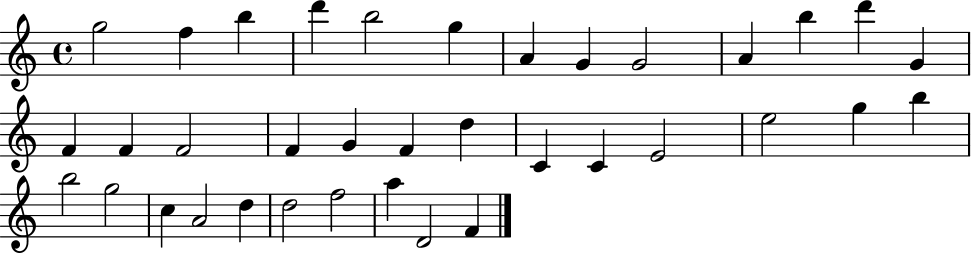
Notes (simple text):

G5/h F5/q B5/q D6/q B5/h G5/q A4/q G4/q G4/h A4/q B5/q D6/q G4/q F4/q F4/q F4/h F4/q G4/q F4/q D5/q C4/q C4/q E4/h E5/h G5/q B5/q B5/h G5/h C5/q A4/h D5/q D5/h F5/h A5/q D4/h F4/q